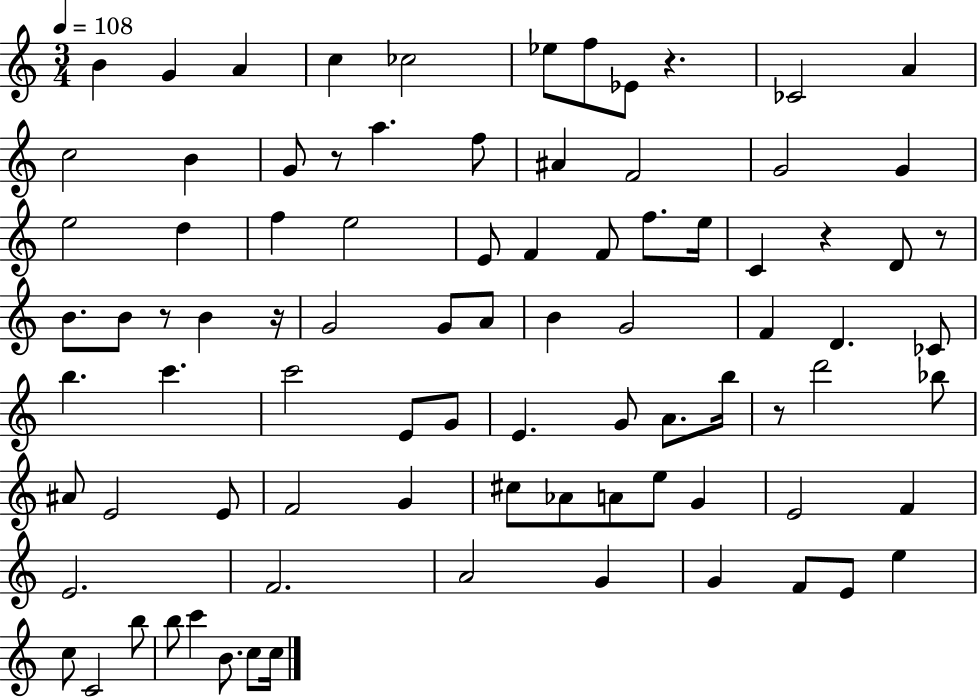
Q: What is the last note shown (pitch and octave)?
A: C5